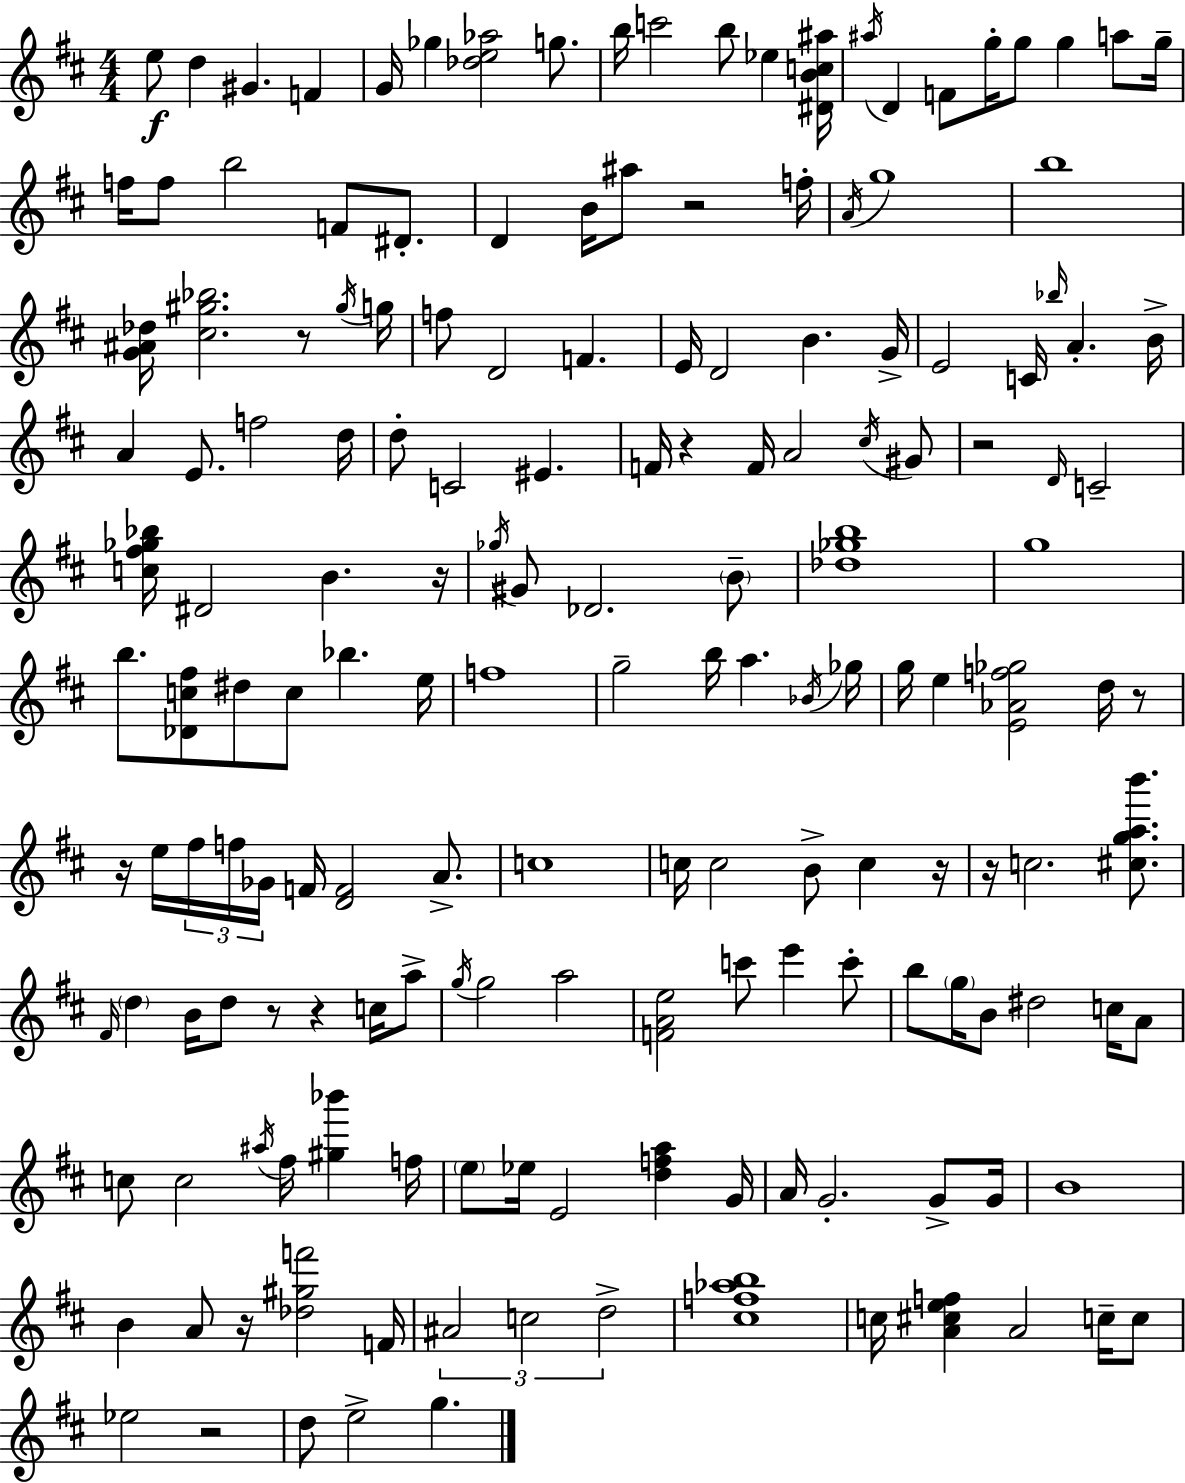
X:1
T:
M:4/4
L:1/8
K:D
!f!e d2 ^G3 =F2 | G/2 _g2 [_de_a]4 =g3/2 | b/2 =c'4 b _e2 [^DB=c^a]/2 | {/^a/2} D2 =F .g/2 g g2 =a !tenuto!g/2 |
=f/2 =f b4 =F .^D3/2 | D2 B/2 ^a z4 .=f/2 | {/A/2} g8 | b8 |
[G^A_d]/2 [c^g_b]6 z {/^g/2} =g/2 | =f D4 =F3 | E/2 D4 B3 !accent!G/2 | E4 =C/2 {_b/2} .A3 !accent!=B/2 |
A2 E3/2 =f4 d/2 | .d =C4 ^E3 | =F/2 z2 =F/2 A4 {/c/2} ^G | z4 {D/2} !tenuto!=C4 |
[=cf_g_b]/2 ^D4 =B3 z/2 | {/_g/2} ^G _D6 !tenuto!B | [_d_gb]8 | g8 |
b3/2 [_D=cf] ^d =c _b3 e/2 | =f8 | !tenuto!g4 b/2 a3 {/_B/2} _g/2 | g/2 e2 [E_A=f_g]4 d/2 z |
z/2 e/2 (3f/2 =f/2 _G/2 =F/2 [D=F]4 !accent!A3/2 | =c8 | =c/2 =c4 !accent!B =c2 z/2 | z/2 =c6 [^cgab']3/2 |
{F/2} d2 B/2 d z z2 =c/2 !accent!a | {/g/2} g4 a4 | [=FAe]4 =c' e'2 .=c' | b g/2 B ^d4 =c/2 A |
=c =c4 {/^a/2} f/2 [^g_b']2 =f/2 | e _e/2 =E4 [d=fa]2 G/2 | A/2 .G6 !accent!G G/2 | B8 |
B2 A z/2 [_d^g=f']4 =F/2 | (3^A4 =c4 !accent!d4 | [c=f_ab]8 | =c/2 [A^ce=f]2 A4 !tenuto!=c/2 =c |
_e4 z4 | d !accent!e4 g3 |]